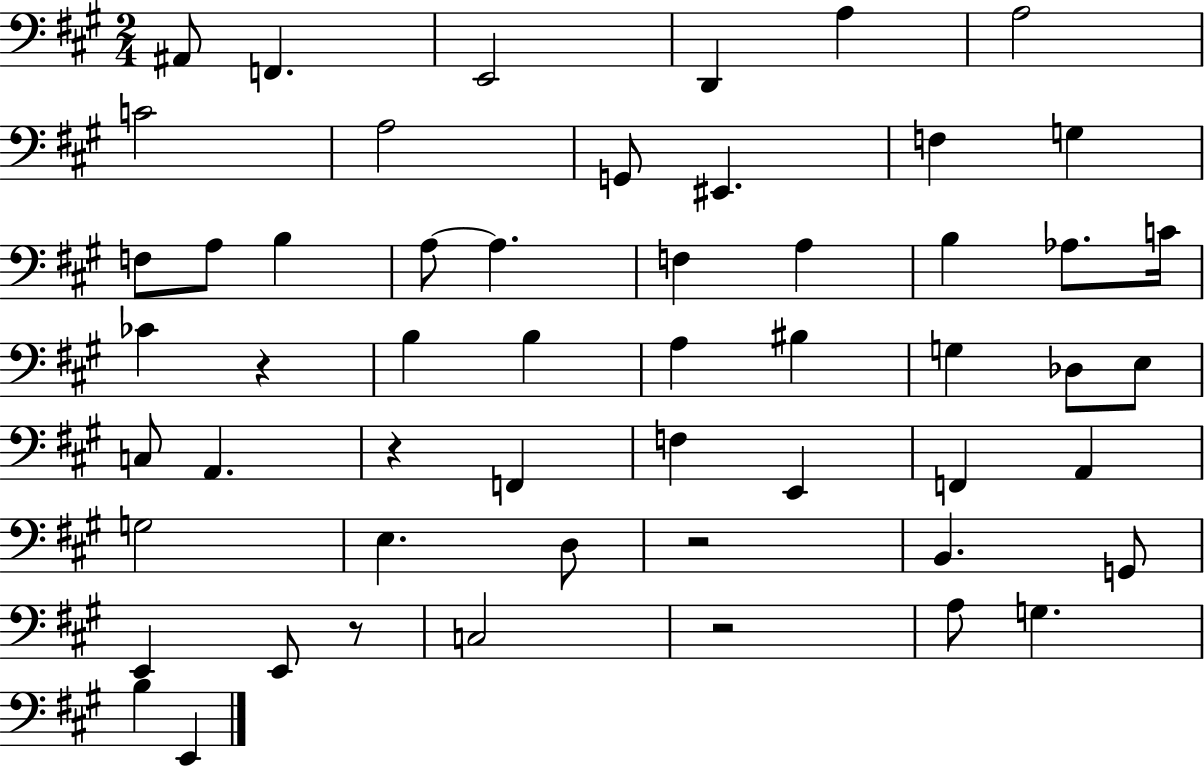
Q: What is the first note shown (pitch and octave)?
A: A#2